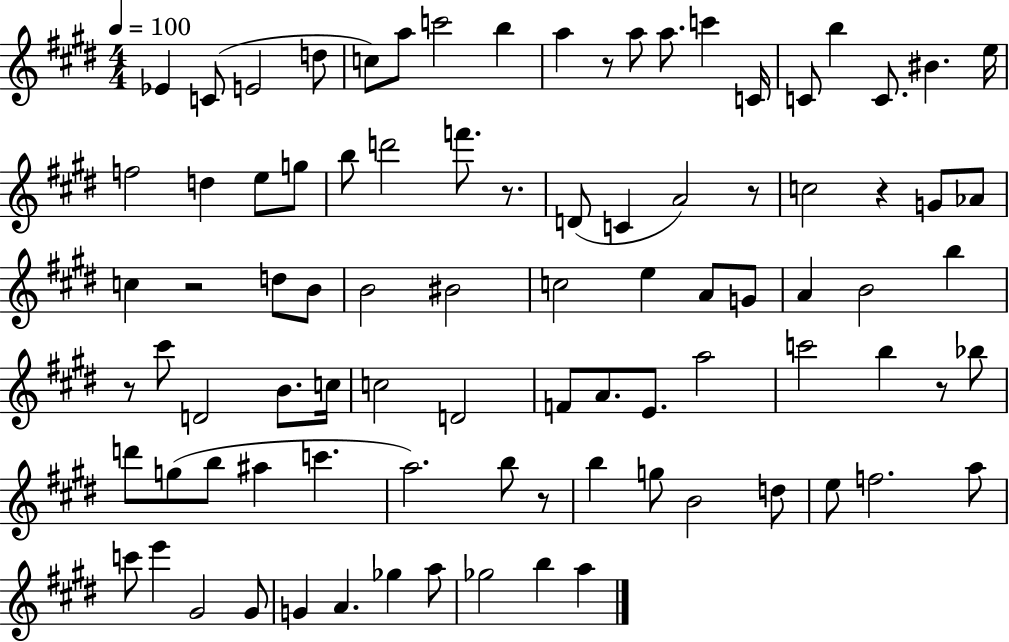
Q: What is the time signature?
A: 4/4